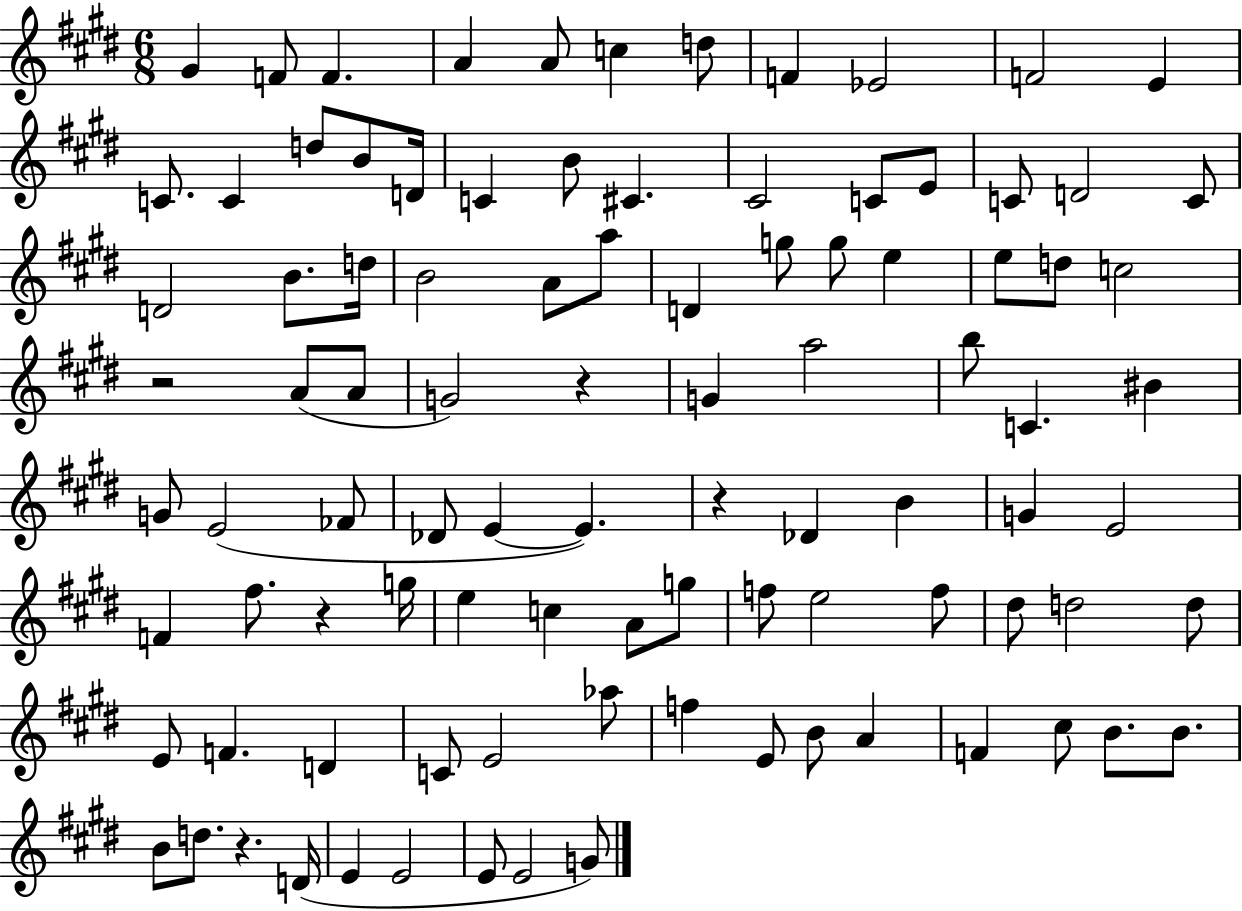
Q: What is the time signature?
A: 6/8